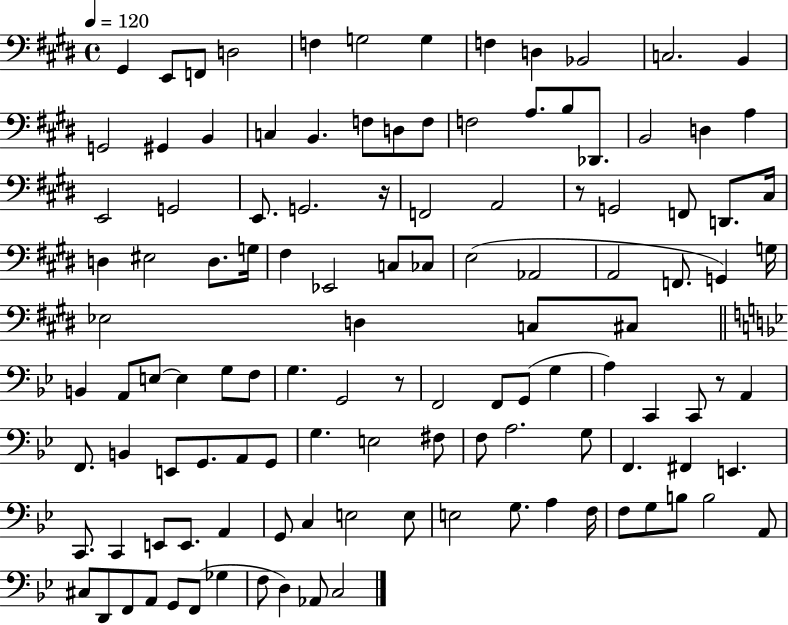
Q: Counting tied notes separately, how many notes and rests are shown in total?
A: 119